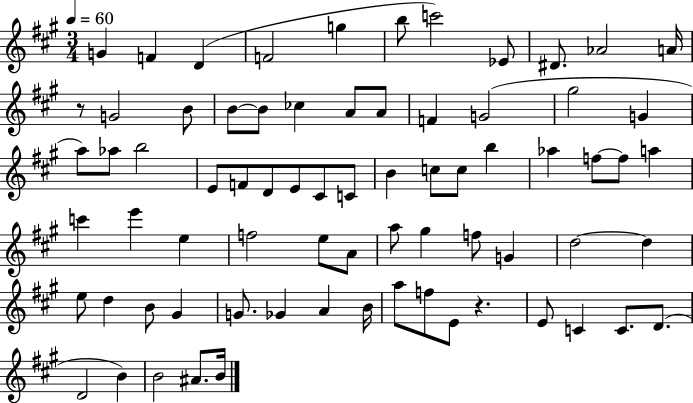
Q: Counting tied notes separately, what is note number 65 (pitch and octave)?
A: C4